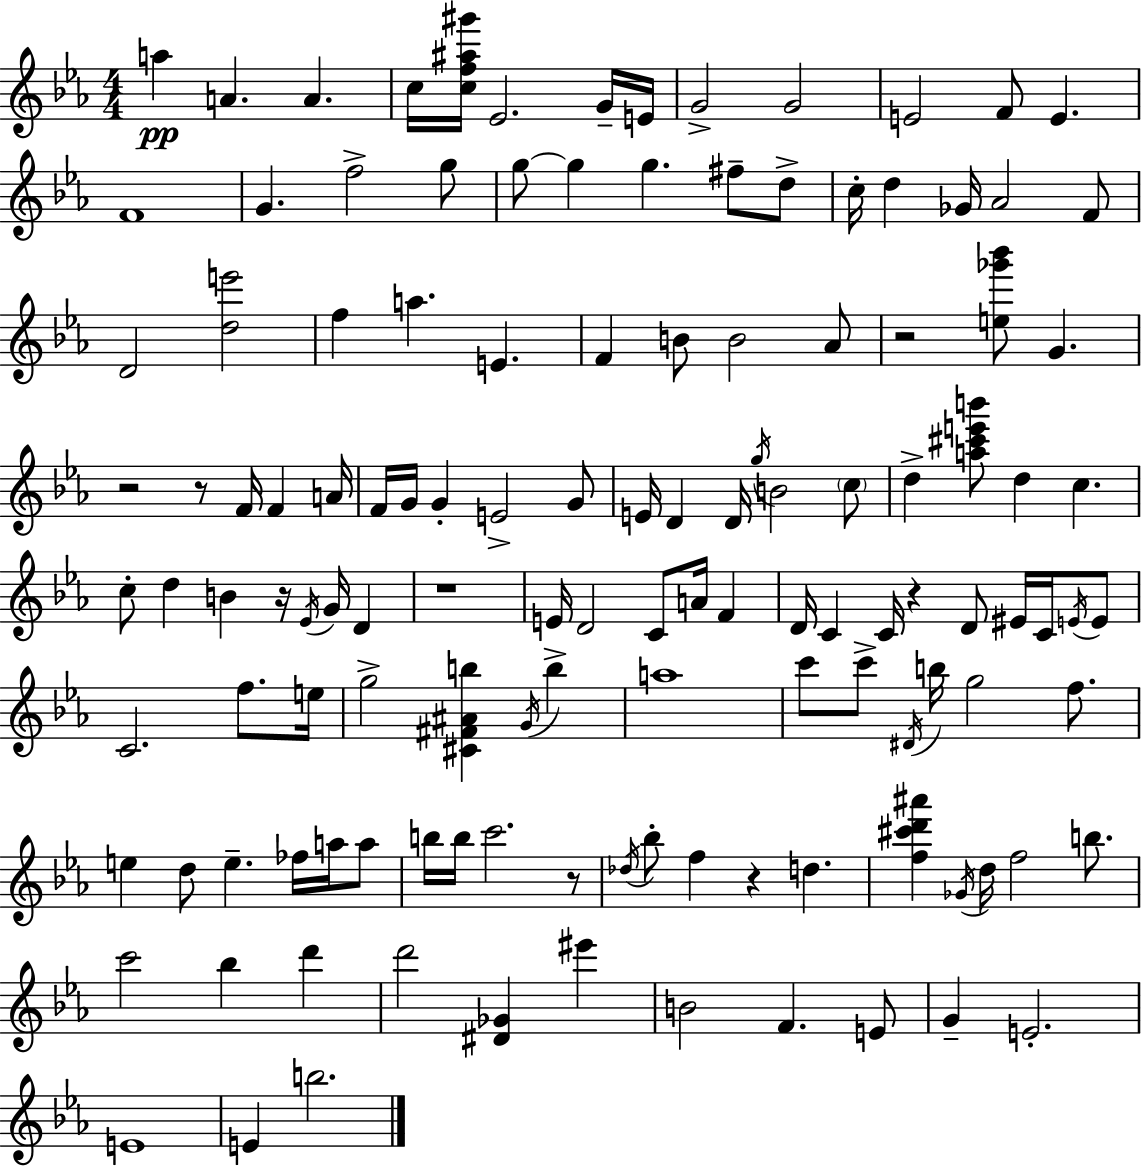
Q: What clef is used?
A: treble